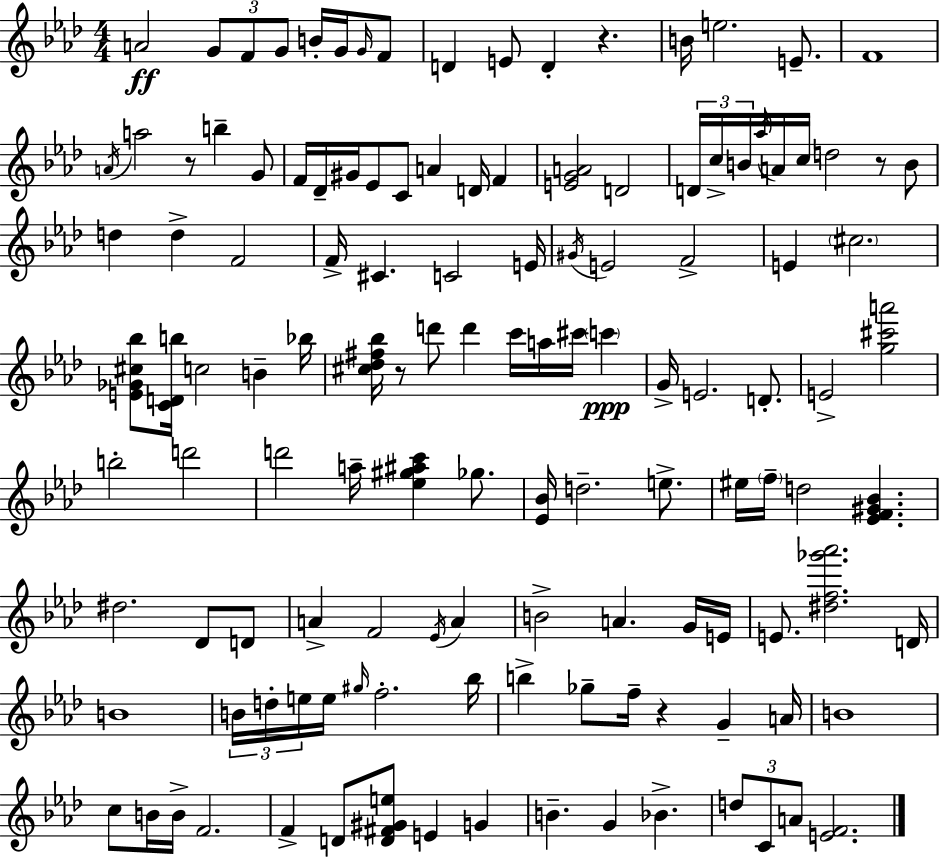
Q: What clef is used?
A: treble